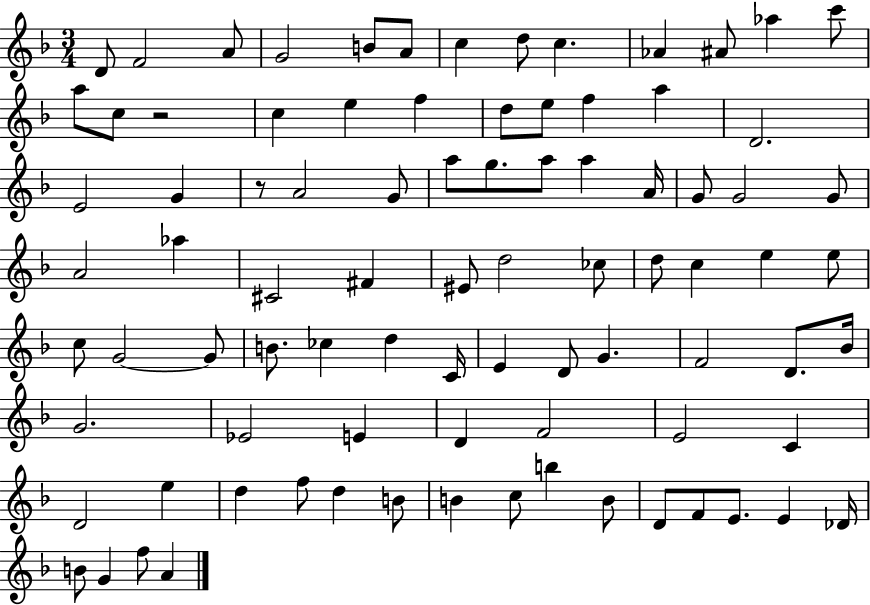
{
  \clef treble
  \numericTimeSignature
  \time 3/4
  \key f \major
  d'8 f'2 a'8 | g'2 b'8 a'8 | c''4 d''8 c''4. | aes'4 ais'8 aes''4 c'''8 | \break a''8 c''8 r2 | c''4 e''4 f''4 | d''8 e''8 f''4 a''4 | d'2. | \break e'2 g'4 | r8 a'2 g'8 | a''8 g''8. a''8 a''4 a'16 | g'8 g'2 g'8 | \break a'2 aes''4 | cis'2 fis'4 | eis'8 d''2 ces''8 | d''8 c''4 e''4 e''8 | \break c''8 g'2~ g'8 | b'8. ces''4 d''4 c'16 | e'4 d'8 g'4. | f'2 d'8. bes'16 | \break g'2. | ees'2 e'4 | d'4 f'2 | e'2 c'4 | \break d'2 e''4 | d''4 f''8 d''4 b'8 | b'4 c''8 b''4 b'8 | d'8 f'8 e'8. e'4 des'16 | \break b'8 g'4 f''8 a'4 | \bar "|."
}